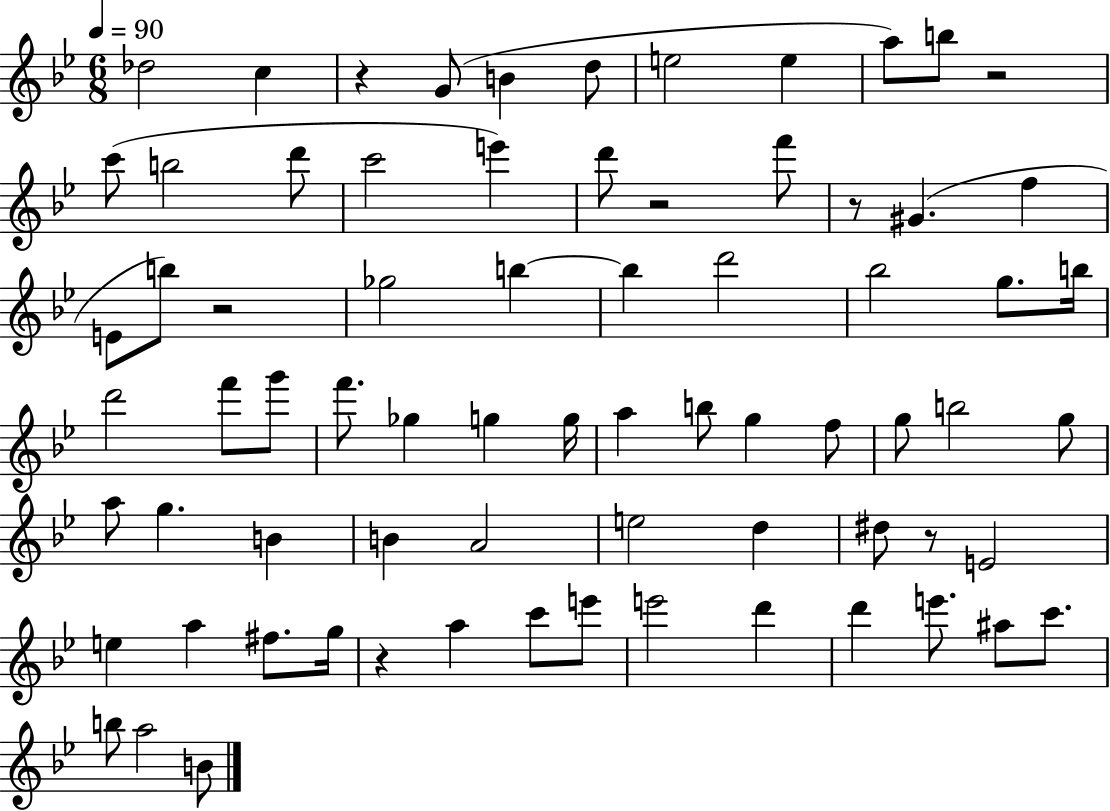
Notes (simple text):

Db5/h C5/q R/q G4/e B4/q D5/e E5/h E5/q A5/e B5/e R/h C6/e B5/h D6/e C6/h E6/q D6/e R/h F6/e R/e G#4/q. F5/q E4/e B5/e R/h Gb5/h B5/q B5/q D6/h Bb5/h G5/e. B5/s D6/h F6/e G6/e F6/e. Gb5/q G5/q G5/s A5/q B5/e G5/q F5/e G5/e B5/h G5/e A5/e G5/q. B4/q B4/q A4/h E5/h D5/q D#5/e R/e E4/h E5/q A5/q F#5/e. G5/s R/q A5/q C6/e E6/e E6/h D6/q D6/q E6/e. A#5/e C6/e. B5/e A5/h B4/e